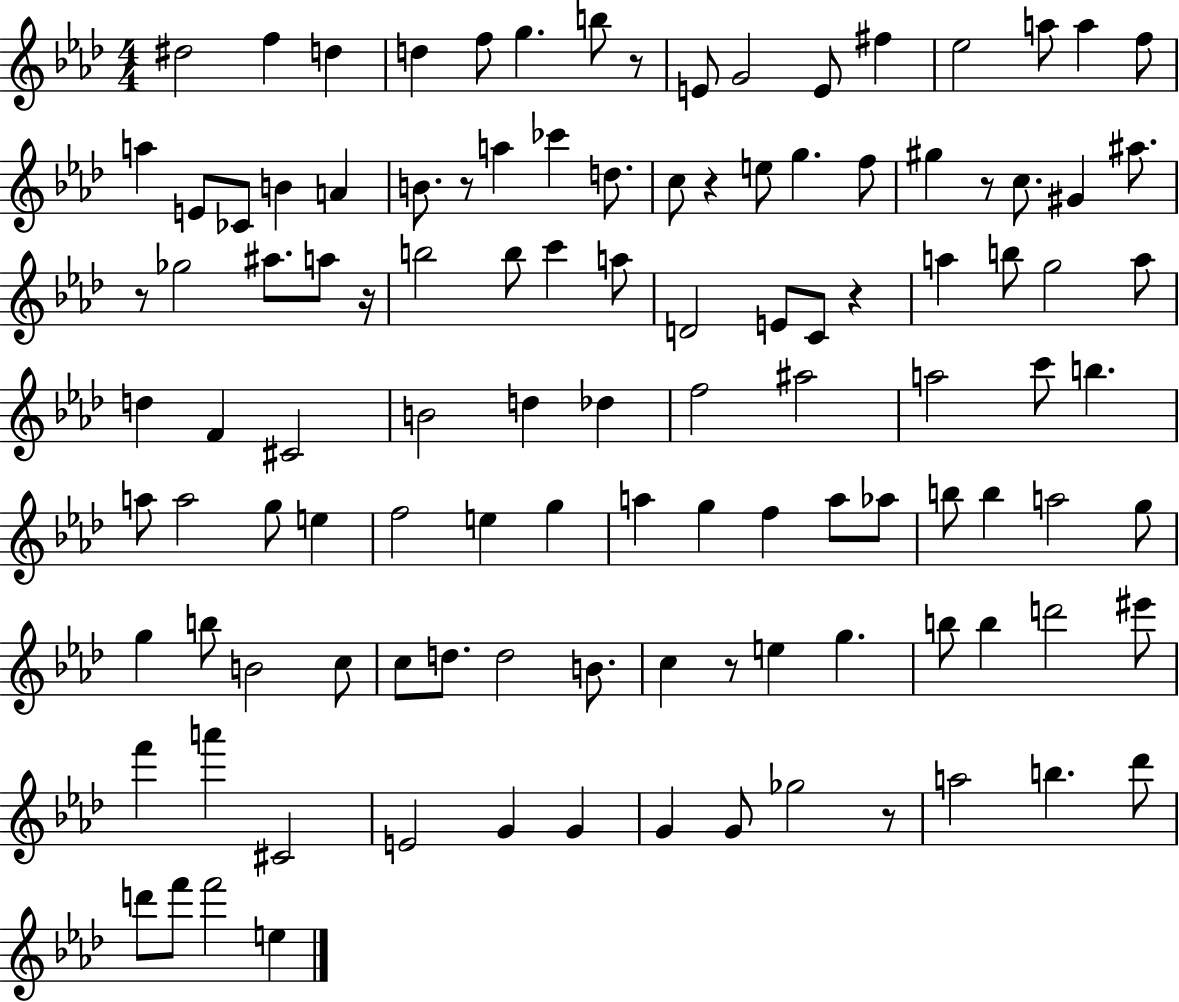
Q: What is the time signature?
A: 4/4